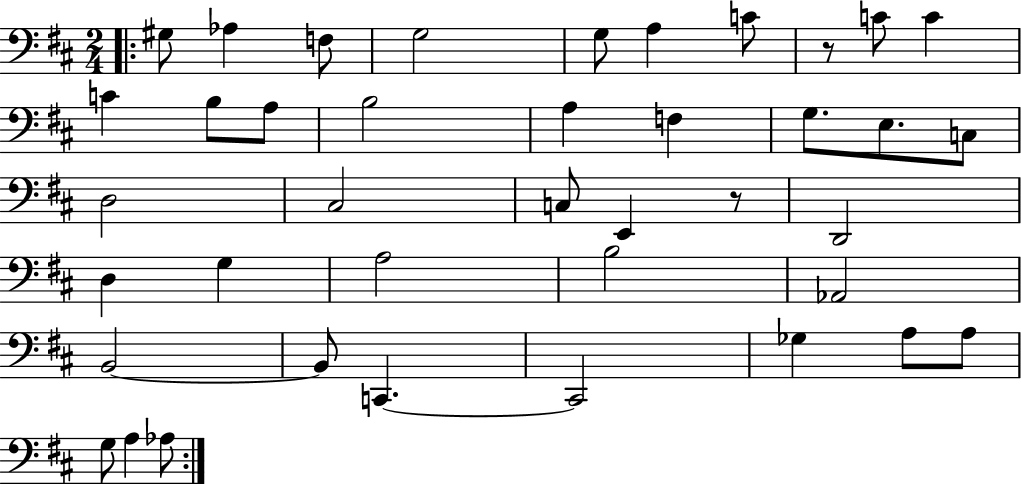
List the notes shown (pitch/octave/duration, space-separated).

G#3/e Ab3/q F3/e G3/h G3/e A3/q C4/e R/e C4/e C4/q C4/q B3/e A3/e B3/h A3/q F3/q G3/e. E3/e. C3/e D3/h C#3/h C3/e E2/q R/e D2/h D3/q G3/q A3/h B3/h Ab2/h B2/h B2/e C2/q. C2/h Gb3/q A3/e A3/e G3/e A3/q Ab3/e